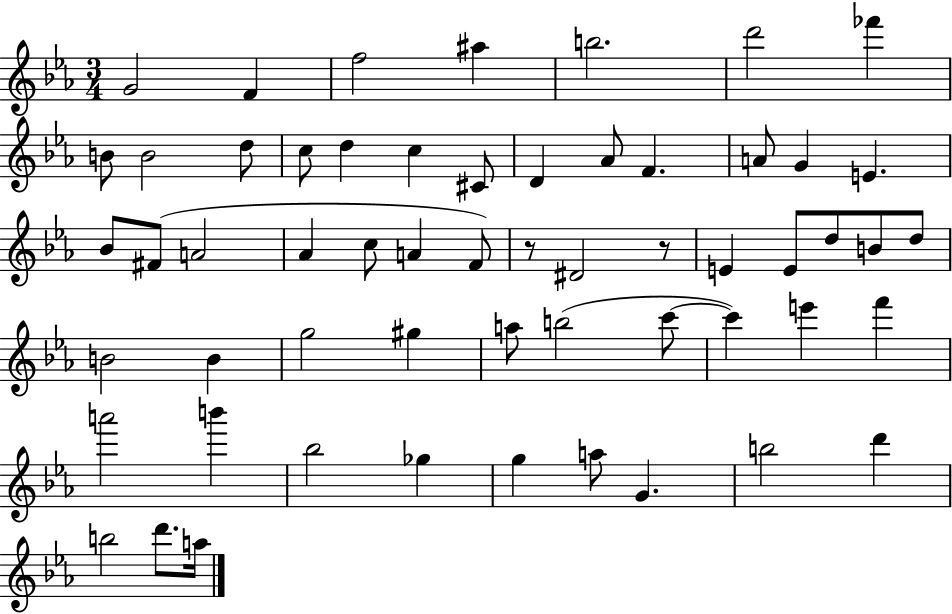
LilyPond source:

{
  \clef treble
  \numericTimeSignature
  \time 3/4
  \key ees \major
  g'2 f'4 | f''2 ais''4 | b''2. | d'''2 fes'''4 | \break b'8 b'2 d''8 | c''8 d''4 c''4 cis'8 | d'4 aes'8 f'4. | a'8 g'4 e'4. | \break bes'8 fis'8( a'2 | aes'4 c''8 a'4 f'8) | r8 dis'2 r8 | e'4 e'8 d''8 b'8 d''8 | \break b'2 b'4 | g''2 gis''4 | a''8 b''2( c'''8~ | c'''4) e'''4 f'''4 | \break a'''2 b'''4 | bes''2 ges''4 | g''4 a''8 g'4. | b''2 d'''4 | \break b''2 d'''8. a''16 | \bar "|."
}